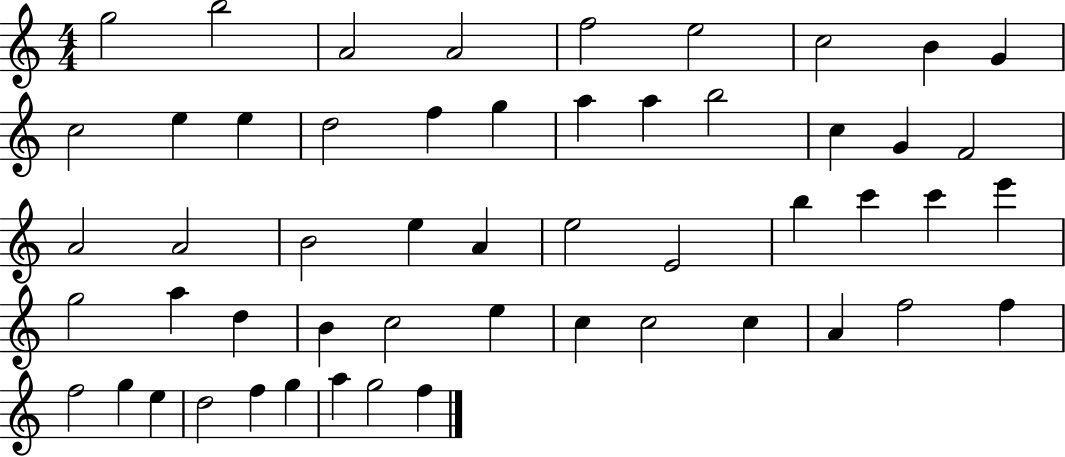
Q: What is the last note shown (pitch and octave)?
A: F5